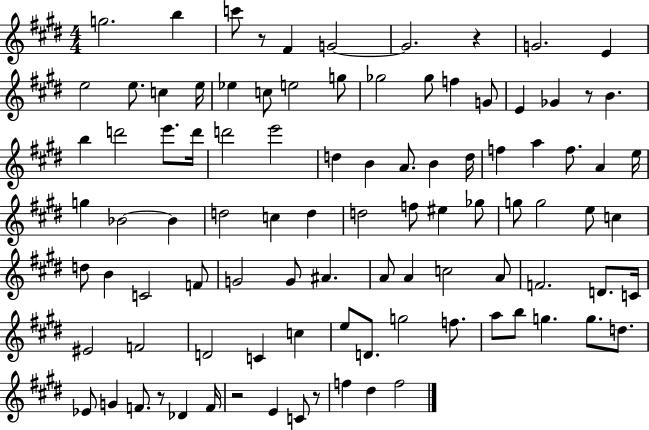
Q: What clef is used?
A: treble